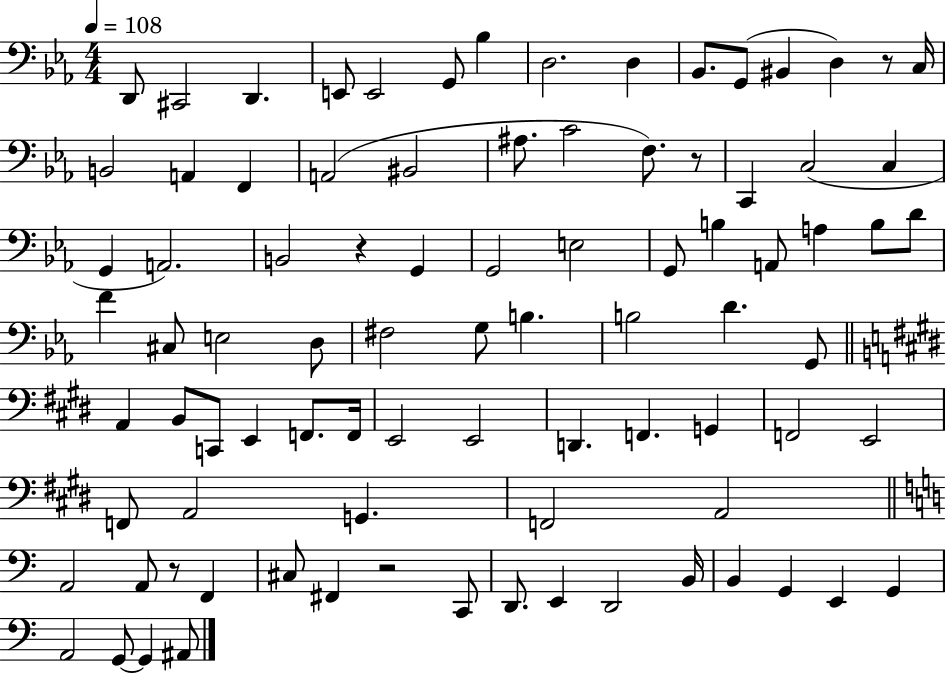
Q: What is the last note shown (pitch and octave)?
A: A#2